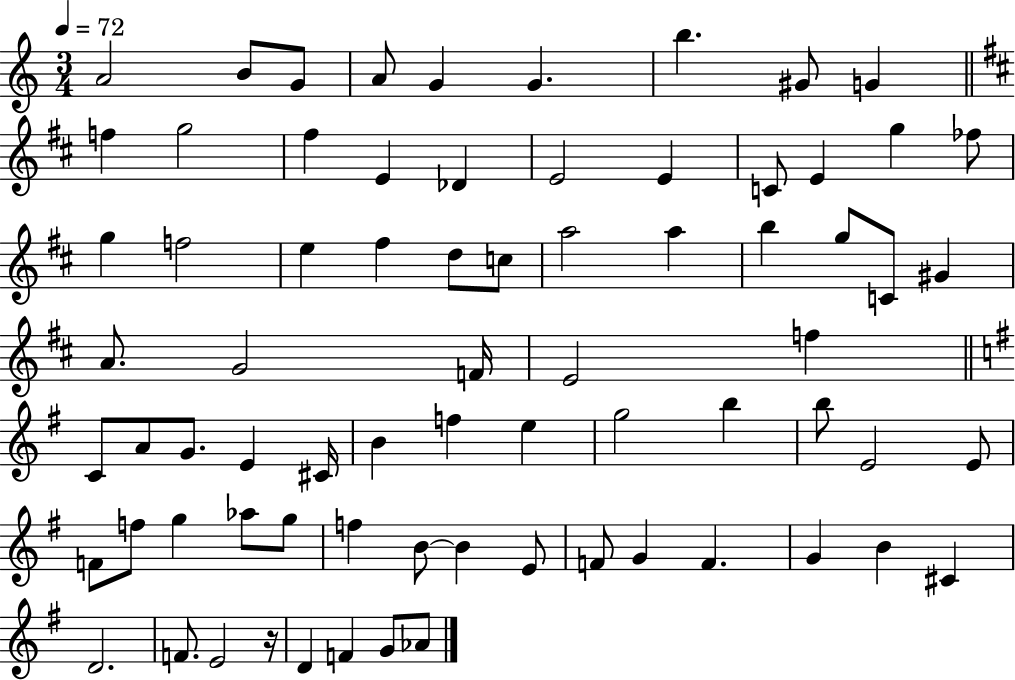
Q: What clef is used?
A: treble